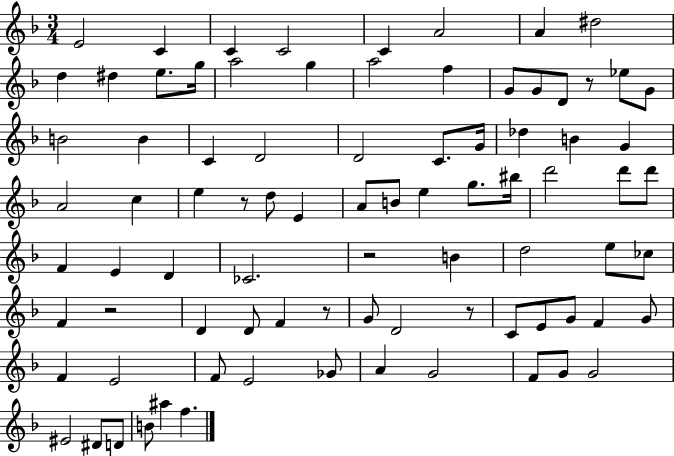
{
  \clef treble
  \numericTimeSignature
  \time 3/4
  \key f \major
  e'2 c'4 | c'4 c'2 | c'4 a'2 | a'4 dis''2 | \break d''4 dis''4 e''8. g''16 | a''2 g''4 | a''2 f''4 | g'8 g'8 d'8 r8 ees''8 g'8 | \break b'2 b'4 | c'4 d'2 | d'2 c'8. g'16 | des''4 b'4 g'4 | \break a'2 c''4 | e''4 r8 d''8 e'4 | a'8 b'8 e''4 g''8. bis''16 | d'''2 d'''8 d'''8 | \break f'4 e'4 d'4 | ces'2. | r2 b'4 | d''2 e''8 ces''8 | \break f'4 r2 | d'4 d'8 f'4 r8 | g'8 d'2 r8 | c'8 e'8 g'8 f'4 g'8 | \break f'4 e'2 | f'8 e'2 ges'8 | a'4 g'2 | f'8 g'8 g'2 | \break eis'2 dis'8 d'8 | b'8 ais''4 f''4. | \bar "|."
}